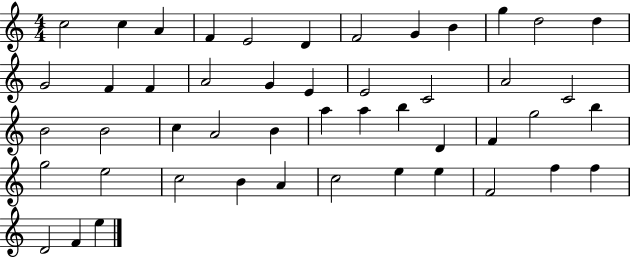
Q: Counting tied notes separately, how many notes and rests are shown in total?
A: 48